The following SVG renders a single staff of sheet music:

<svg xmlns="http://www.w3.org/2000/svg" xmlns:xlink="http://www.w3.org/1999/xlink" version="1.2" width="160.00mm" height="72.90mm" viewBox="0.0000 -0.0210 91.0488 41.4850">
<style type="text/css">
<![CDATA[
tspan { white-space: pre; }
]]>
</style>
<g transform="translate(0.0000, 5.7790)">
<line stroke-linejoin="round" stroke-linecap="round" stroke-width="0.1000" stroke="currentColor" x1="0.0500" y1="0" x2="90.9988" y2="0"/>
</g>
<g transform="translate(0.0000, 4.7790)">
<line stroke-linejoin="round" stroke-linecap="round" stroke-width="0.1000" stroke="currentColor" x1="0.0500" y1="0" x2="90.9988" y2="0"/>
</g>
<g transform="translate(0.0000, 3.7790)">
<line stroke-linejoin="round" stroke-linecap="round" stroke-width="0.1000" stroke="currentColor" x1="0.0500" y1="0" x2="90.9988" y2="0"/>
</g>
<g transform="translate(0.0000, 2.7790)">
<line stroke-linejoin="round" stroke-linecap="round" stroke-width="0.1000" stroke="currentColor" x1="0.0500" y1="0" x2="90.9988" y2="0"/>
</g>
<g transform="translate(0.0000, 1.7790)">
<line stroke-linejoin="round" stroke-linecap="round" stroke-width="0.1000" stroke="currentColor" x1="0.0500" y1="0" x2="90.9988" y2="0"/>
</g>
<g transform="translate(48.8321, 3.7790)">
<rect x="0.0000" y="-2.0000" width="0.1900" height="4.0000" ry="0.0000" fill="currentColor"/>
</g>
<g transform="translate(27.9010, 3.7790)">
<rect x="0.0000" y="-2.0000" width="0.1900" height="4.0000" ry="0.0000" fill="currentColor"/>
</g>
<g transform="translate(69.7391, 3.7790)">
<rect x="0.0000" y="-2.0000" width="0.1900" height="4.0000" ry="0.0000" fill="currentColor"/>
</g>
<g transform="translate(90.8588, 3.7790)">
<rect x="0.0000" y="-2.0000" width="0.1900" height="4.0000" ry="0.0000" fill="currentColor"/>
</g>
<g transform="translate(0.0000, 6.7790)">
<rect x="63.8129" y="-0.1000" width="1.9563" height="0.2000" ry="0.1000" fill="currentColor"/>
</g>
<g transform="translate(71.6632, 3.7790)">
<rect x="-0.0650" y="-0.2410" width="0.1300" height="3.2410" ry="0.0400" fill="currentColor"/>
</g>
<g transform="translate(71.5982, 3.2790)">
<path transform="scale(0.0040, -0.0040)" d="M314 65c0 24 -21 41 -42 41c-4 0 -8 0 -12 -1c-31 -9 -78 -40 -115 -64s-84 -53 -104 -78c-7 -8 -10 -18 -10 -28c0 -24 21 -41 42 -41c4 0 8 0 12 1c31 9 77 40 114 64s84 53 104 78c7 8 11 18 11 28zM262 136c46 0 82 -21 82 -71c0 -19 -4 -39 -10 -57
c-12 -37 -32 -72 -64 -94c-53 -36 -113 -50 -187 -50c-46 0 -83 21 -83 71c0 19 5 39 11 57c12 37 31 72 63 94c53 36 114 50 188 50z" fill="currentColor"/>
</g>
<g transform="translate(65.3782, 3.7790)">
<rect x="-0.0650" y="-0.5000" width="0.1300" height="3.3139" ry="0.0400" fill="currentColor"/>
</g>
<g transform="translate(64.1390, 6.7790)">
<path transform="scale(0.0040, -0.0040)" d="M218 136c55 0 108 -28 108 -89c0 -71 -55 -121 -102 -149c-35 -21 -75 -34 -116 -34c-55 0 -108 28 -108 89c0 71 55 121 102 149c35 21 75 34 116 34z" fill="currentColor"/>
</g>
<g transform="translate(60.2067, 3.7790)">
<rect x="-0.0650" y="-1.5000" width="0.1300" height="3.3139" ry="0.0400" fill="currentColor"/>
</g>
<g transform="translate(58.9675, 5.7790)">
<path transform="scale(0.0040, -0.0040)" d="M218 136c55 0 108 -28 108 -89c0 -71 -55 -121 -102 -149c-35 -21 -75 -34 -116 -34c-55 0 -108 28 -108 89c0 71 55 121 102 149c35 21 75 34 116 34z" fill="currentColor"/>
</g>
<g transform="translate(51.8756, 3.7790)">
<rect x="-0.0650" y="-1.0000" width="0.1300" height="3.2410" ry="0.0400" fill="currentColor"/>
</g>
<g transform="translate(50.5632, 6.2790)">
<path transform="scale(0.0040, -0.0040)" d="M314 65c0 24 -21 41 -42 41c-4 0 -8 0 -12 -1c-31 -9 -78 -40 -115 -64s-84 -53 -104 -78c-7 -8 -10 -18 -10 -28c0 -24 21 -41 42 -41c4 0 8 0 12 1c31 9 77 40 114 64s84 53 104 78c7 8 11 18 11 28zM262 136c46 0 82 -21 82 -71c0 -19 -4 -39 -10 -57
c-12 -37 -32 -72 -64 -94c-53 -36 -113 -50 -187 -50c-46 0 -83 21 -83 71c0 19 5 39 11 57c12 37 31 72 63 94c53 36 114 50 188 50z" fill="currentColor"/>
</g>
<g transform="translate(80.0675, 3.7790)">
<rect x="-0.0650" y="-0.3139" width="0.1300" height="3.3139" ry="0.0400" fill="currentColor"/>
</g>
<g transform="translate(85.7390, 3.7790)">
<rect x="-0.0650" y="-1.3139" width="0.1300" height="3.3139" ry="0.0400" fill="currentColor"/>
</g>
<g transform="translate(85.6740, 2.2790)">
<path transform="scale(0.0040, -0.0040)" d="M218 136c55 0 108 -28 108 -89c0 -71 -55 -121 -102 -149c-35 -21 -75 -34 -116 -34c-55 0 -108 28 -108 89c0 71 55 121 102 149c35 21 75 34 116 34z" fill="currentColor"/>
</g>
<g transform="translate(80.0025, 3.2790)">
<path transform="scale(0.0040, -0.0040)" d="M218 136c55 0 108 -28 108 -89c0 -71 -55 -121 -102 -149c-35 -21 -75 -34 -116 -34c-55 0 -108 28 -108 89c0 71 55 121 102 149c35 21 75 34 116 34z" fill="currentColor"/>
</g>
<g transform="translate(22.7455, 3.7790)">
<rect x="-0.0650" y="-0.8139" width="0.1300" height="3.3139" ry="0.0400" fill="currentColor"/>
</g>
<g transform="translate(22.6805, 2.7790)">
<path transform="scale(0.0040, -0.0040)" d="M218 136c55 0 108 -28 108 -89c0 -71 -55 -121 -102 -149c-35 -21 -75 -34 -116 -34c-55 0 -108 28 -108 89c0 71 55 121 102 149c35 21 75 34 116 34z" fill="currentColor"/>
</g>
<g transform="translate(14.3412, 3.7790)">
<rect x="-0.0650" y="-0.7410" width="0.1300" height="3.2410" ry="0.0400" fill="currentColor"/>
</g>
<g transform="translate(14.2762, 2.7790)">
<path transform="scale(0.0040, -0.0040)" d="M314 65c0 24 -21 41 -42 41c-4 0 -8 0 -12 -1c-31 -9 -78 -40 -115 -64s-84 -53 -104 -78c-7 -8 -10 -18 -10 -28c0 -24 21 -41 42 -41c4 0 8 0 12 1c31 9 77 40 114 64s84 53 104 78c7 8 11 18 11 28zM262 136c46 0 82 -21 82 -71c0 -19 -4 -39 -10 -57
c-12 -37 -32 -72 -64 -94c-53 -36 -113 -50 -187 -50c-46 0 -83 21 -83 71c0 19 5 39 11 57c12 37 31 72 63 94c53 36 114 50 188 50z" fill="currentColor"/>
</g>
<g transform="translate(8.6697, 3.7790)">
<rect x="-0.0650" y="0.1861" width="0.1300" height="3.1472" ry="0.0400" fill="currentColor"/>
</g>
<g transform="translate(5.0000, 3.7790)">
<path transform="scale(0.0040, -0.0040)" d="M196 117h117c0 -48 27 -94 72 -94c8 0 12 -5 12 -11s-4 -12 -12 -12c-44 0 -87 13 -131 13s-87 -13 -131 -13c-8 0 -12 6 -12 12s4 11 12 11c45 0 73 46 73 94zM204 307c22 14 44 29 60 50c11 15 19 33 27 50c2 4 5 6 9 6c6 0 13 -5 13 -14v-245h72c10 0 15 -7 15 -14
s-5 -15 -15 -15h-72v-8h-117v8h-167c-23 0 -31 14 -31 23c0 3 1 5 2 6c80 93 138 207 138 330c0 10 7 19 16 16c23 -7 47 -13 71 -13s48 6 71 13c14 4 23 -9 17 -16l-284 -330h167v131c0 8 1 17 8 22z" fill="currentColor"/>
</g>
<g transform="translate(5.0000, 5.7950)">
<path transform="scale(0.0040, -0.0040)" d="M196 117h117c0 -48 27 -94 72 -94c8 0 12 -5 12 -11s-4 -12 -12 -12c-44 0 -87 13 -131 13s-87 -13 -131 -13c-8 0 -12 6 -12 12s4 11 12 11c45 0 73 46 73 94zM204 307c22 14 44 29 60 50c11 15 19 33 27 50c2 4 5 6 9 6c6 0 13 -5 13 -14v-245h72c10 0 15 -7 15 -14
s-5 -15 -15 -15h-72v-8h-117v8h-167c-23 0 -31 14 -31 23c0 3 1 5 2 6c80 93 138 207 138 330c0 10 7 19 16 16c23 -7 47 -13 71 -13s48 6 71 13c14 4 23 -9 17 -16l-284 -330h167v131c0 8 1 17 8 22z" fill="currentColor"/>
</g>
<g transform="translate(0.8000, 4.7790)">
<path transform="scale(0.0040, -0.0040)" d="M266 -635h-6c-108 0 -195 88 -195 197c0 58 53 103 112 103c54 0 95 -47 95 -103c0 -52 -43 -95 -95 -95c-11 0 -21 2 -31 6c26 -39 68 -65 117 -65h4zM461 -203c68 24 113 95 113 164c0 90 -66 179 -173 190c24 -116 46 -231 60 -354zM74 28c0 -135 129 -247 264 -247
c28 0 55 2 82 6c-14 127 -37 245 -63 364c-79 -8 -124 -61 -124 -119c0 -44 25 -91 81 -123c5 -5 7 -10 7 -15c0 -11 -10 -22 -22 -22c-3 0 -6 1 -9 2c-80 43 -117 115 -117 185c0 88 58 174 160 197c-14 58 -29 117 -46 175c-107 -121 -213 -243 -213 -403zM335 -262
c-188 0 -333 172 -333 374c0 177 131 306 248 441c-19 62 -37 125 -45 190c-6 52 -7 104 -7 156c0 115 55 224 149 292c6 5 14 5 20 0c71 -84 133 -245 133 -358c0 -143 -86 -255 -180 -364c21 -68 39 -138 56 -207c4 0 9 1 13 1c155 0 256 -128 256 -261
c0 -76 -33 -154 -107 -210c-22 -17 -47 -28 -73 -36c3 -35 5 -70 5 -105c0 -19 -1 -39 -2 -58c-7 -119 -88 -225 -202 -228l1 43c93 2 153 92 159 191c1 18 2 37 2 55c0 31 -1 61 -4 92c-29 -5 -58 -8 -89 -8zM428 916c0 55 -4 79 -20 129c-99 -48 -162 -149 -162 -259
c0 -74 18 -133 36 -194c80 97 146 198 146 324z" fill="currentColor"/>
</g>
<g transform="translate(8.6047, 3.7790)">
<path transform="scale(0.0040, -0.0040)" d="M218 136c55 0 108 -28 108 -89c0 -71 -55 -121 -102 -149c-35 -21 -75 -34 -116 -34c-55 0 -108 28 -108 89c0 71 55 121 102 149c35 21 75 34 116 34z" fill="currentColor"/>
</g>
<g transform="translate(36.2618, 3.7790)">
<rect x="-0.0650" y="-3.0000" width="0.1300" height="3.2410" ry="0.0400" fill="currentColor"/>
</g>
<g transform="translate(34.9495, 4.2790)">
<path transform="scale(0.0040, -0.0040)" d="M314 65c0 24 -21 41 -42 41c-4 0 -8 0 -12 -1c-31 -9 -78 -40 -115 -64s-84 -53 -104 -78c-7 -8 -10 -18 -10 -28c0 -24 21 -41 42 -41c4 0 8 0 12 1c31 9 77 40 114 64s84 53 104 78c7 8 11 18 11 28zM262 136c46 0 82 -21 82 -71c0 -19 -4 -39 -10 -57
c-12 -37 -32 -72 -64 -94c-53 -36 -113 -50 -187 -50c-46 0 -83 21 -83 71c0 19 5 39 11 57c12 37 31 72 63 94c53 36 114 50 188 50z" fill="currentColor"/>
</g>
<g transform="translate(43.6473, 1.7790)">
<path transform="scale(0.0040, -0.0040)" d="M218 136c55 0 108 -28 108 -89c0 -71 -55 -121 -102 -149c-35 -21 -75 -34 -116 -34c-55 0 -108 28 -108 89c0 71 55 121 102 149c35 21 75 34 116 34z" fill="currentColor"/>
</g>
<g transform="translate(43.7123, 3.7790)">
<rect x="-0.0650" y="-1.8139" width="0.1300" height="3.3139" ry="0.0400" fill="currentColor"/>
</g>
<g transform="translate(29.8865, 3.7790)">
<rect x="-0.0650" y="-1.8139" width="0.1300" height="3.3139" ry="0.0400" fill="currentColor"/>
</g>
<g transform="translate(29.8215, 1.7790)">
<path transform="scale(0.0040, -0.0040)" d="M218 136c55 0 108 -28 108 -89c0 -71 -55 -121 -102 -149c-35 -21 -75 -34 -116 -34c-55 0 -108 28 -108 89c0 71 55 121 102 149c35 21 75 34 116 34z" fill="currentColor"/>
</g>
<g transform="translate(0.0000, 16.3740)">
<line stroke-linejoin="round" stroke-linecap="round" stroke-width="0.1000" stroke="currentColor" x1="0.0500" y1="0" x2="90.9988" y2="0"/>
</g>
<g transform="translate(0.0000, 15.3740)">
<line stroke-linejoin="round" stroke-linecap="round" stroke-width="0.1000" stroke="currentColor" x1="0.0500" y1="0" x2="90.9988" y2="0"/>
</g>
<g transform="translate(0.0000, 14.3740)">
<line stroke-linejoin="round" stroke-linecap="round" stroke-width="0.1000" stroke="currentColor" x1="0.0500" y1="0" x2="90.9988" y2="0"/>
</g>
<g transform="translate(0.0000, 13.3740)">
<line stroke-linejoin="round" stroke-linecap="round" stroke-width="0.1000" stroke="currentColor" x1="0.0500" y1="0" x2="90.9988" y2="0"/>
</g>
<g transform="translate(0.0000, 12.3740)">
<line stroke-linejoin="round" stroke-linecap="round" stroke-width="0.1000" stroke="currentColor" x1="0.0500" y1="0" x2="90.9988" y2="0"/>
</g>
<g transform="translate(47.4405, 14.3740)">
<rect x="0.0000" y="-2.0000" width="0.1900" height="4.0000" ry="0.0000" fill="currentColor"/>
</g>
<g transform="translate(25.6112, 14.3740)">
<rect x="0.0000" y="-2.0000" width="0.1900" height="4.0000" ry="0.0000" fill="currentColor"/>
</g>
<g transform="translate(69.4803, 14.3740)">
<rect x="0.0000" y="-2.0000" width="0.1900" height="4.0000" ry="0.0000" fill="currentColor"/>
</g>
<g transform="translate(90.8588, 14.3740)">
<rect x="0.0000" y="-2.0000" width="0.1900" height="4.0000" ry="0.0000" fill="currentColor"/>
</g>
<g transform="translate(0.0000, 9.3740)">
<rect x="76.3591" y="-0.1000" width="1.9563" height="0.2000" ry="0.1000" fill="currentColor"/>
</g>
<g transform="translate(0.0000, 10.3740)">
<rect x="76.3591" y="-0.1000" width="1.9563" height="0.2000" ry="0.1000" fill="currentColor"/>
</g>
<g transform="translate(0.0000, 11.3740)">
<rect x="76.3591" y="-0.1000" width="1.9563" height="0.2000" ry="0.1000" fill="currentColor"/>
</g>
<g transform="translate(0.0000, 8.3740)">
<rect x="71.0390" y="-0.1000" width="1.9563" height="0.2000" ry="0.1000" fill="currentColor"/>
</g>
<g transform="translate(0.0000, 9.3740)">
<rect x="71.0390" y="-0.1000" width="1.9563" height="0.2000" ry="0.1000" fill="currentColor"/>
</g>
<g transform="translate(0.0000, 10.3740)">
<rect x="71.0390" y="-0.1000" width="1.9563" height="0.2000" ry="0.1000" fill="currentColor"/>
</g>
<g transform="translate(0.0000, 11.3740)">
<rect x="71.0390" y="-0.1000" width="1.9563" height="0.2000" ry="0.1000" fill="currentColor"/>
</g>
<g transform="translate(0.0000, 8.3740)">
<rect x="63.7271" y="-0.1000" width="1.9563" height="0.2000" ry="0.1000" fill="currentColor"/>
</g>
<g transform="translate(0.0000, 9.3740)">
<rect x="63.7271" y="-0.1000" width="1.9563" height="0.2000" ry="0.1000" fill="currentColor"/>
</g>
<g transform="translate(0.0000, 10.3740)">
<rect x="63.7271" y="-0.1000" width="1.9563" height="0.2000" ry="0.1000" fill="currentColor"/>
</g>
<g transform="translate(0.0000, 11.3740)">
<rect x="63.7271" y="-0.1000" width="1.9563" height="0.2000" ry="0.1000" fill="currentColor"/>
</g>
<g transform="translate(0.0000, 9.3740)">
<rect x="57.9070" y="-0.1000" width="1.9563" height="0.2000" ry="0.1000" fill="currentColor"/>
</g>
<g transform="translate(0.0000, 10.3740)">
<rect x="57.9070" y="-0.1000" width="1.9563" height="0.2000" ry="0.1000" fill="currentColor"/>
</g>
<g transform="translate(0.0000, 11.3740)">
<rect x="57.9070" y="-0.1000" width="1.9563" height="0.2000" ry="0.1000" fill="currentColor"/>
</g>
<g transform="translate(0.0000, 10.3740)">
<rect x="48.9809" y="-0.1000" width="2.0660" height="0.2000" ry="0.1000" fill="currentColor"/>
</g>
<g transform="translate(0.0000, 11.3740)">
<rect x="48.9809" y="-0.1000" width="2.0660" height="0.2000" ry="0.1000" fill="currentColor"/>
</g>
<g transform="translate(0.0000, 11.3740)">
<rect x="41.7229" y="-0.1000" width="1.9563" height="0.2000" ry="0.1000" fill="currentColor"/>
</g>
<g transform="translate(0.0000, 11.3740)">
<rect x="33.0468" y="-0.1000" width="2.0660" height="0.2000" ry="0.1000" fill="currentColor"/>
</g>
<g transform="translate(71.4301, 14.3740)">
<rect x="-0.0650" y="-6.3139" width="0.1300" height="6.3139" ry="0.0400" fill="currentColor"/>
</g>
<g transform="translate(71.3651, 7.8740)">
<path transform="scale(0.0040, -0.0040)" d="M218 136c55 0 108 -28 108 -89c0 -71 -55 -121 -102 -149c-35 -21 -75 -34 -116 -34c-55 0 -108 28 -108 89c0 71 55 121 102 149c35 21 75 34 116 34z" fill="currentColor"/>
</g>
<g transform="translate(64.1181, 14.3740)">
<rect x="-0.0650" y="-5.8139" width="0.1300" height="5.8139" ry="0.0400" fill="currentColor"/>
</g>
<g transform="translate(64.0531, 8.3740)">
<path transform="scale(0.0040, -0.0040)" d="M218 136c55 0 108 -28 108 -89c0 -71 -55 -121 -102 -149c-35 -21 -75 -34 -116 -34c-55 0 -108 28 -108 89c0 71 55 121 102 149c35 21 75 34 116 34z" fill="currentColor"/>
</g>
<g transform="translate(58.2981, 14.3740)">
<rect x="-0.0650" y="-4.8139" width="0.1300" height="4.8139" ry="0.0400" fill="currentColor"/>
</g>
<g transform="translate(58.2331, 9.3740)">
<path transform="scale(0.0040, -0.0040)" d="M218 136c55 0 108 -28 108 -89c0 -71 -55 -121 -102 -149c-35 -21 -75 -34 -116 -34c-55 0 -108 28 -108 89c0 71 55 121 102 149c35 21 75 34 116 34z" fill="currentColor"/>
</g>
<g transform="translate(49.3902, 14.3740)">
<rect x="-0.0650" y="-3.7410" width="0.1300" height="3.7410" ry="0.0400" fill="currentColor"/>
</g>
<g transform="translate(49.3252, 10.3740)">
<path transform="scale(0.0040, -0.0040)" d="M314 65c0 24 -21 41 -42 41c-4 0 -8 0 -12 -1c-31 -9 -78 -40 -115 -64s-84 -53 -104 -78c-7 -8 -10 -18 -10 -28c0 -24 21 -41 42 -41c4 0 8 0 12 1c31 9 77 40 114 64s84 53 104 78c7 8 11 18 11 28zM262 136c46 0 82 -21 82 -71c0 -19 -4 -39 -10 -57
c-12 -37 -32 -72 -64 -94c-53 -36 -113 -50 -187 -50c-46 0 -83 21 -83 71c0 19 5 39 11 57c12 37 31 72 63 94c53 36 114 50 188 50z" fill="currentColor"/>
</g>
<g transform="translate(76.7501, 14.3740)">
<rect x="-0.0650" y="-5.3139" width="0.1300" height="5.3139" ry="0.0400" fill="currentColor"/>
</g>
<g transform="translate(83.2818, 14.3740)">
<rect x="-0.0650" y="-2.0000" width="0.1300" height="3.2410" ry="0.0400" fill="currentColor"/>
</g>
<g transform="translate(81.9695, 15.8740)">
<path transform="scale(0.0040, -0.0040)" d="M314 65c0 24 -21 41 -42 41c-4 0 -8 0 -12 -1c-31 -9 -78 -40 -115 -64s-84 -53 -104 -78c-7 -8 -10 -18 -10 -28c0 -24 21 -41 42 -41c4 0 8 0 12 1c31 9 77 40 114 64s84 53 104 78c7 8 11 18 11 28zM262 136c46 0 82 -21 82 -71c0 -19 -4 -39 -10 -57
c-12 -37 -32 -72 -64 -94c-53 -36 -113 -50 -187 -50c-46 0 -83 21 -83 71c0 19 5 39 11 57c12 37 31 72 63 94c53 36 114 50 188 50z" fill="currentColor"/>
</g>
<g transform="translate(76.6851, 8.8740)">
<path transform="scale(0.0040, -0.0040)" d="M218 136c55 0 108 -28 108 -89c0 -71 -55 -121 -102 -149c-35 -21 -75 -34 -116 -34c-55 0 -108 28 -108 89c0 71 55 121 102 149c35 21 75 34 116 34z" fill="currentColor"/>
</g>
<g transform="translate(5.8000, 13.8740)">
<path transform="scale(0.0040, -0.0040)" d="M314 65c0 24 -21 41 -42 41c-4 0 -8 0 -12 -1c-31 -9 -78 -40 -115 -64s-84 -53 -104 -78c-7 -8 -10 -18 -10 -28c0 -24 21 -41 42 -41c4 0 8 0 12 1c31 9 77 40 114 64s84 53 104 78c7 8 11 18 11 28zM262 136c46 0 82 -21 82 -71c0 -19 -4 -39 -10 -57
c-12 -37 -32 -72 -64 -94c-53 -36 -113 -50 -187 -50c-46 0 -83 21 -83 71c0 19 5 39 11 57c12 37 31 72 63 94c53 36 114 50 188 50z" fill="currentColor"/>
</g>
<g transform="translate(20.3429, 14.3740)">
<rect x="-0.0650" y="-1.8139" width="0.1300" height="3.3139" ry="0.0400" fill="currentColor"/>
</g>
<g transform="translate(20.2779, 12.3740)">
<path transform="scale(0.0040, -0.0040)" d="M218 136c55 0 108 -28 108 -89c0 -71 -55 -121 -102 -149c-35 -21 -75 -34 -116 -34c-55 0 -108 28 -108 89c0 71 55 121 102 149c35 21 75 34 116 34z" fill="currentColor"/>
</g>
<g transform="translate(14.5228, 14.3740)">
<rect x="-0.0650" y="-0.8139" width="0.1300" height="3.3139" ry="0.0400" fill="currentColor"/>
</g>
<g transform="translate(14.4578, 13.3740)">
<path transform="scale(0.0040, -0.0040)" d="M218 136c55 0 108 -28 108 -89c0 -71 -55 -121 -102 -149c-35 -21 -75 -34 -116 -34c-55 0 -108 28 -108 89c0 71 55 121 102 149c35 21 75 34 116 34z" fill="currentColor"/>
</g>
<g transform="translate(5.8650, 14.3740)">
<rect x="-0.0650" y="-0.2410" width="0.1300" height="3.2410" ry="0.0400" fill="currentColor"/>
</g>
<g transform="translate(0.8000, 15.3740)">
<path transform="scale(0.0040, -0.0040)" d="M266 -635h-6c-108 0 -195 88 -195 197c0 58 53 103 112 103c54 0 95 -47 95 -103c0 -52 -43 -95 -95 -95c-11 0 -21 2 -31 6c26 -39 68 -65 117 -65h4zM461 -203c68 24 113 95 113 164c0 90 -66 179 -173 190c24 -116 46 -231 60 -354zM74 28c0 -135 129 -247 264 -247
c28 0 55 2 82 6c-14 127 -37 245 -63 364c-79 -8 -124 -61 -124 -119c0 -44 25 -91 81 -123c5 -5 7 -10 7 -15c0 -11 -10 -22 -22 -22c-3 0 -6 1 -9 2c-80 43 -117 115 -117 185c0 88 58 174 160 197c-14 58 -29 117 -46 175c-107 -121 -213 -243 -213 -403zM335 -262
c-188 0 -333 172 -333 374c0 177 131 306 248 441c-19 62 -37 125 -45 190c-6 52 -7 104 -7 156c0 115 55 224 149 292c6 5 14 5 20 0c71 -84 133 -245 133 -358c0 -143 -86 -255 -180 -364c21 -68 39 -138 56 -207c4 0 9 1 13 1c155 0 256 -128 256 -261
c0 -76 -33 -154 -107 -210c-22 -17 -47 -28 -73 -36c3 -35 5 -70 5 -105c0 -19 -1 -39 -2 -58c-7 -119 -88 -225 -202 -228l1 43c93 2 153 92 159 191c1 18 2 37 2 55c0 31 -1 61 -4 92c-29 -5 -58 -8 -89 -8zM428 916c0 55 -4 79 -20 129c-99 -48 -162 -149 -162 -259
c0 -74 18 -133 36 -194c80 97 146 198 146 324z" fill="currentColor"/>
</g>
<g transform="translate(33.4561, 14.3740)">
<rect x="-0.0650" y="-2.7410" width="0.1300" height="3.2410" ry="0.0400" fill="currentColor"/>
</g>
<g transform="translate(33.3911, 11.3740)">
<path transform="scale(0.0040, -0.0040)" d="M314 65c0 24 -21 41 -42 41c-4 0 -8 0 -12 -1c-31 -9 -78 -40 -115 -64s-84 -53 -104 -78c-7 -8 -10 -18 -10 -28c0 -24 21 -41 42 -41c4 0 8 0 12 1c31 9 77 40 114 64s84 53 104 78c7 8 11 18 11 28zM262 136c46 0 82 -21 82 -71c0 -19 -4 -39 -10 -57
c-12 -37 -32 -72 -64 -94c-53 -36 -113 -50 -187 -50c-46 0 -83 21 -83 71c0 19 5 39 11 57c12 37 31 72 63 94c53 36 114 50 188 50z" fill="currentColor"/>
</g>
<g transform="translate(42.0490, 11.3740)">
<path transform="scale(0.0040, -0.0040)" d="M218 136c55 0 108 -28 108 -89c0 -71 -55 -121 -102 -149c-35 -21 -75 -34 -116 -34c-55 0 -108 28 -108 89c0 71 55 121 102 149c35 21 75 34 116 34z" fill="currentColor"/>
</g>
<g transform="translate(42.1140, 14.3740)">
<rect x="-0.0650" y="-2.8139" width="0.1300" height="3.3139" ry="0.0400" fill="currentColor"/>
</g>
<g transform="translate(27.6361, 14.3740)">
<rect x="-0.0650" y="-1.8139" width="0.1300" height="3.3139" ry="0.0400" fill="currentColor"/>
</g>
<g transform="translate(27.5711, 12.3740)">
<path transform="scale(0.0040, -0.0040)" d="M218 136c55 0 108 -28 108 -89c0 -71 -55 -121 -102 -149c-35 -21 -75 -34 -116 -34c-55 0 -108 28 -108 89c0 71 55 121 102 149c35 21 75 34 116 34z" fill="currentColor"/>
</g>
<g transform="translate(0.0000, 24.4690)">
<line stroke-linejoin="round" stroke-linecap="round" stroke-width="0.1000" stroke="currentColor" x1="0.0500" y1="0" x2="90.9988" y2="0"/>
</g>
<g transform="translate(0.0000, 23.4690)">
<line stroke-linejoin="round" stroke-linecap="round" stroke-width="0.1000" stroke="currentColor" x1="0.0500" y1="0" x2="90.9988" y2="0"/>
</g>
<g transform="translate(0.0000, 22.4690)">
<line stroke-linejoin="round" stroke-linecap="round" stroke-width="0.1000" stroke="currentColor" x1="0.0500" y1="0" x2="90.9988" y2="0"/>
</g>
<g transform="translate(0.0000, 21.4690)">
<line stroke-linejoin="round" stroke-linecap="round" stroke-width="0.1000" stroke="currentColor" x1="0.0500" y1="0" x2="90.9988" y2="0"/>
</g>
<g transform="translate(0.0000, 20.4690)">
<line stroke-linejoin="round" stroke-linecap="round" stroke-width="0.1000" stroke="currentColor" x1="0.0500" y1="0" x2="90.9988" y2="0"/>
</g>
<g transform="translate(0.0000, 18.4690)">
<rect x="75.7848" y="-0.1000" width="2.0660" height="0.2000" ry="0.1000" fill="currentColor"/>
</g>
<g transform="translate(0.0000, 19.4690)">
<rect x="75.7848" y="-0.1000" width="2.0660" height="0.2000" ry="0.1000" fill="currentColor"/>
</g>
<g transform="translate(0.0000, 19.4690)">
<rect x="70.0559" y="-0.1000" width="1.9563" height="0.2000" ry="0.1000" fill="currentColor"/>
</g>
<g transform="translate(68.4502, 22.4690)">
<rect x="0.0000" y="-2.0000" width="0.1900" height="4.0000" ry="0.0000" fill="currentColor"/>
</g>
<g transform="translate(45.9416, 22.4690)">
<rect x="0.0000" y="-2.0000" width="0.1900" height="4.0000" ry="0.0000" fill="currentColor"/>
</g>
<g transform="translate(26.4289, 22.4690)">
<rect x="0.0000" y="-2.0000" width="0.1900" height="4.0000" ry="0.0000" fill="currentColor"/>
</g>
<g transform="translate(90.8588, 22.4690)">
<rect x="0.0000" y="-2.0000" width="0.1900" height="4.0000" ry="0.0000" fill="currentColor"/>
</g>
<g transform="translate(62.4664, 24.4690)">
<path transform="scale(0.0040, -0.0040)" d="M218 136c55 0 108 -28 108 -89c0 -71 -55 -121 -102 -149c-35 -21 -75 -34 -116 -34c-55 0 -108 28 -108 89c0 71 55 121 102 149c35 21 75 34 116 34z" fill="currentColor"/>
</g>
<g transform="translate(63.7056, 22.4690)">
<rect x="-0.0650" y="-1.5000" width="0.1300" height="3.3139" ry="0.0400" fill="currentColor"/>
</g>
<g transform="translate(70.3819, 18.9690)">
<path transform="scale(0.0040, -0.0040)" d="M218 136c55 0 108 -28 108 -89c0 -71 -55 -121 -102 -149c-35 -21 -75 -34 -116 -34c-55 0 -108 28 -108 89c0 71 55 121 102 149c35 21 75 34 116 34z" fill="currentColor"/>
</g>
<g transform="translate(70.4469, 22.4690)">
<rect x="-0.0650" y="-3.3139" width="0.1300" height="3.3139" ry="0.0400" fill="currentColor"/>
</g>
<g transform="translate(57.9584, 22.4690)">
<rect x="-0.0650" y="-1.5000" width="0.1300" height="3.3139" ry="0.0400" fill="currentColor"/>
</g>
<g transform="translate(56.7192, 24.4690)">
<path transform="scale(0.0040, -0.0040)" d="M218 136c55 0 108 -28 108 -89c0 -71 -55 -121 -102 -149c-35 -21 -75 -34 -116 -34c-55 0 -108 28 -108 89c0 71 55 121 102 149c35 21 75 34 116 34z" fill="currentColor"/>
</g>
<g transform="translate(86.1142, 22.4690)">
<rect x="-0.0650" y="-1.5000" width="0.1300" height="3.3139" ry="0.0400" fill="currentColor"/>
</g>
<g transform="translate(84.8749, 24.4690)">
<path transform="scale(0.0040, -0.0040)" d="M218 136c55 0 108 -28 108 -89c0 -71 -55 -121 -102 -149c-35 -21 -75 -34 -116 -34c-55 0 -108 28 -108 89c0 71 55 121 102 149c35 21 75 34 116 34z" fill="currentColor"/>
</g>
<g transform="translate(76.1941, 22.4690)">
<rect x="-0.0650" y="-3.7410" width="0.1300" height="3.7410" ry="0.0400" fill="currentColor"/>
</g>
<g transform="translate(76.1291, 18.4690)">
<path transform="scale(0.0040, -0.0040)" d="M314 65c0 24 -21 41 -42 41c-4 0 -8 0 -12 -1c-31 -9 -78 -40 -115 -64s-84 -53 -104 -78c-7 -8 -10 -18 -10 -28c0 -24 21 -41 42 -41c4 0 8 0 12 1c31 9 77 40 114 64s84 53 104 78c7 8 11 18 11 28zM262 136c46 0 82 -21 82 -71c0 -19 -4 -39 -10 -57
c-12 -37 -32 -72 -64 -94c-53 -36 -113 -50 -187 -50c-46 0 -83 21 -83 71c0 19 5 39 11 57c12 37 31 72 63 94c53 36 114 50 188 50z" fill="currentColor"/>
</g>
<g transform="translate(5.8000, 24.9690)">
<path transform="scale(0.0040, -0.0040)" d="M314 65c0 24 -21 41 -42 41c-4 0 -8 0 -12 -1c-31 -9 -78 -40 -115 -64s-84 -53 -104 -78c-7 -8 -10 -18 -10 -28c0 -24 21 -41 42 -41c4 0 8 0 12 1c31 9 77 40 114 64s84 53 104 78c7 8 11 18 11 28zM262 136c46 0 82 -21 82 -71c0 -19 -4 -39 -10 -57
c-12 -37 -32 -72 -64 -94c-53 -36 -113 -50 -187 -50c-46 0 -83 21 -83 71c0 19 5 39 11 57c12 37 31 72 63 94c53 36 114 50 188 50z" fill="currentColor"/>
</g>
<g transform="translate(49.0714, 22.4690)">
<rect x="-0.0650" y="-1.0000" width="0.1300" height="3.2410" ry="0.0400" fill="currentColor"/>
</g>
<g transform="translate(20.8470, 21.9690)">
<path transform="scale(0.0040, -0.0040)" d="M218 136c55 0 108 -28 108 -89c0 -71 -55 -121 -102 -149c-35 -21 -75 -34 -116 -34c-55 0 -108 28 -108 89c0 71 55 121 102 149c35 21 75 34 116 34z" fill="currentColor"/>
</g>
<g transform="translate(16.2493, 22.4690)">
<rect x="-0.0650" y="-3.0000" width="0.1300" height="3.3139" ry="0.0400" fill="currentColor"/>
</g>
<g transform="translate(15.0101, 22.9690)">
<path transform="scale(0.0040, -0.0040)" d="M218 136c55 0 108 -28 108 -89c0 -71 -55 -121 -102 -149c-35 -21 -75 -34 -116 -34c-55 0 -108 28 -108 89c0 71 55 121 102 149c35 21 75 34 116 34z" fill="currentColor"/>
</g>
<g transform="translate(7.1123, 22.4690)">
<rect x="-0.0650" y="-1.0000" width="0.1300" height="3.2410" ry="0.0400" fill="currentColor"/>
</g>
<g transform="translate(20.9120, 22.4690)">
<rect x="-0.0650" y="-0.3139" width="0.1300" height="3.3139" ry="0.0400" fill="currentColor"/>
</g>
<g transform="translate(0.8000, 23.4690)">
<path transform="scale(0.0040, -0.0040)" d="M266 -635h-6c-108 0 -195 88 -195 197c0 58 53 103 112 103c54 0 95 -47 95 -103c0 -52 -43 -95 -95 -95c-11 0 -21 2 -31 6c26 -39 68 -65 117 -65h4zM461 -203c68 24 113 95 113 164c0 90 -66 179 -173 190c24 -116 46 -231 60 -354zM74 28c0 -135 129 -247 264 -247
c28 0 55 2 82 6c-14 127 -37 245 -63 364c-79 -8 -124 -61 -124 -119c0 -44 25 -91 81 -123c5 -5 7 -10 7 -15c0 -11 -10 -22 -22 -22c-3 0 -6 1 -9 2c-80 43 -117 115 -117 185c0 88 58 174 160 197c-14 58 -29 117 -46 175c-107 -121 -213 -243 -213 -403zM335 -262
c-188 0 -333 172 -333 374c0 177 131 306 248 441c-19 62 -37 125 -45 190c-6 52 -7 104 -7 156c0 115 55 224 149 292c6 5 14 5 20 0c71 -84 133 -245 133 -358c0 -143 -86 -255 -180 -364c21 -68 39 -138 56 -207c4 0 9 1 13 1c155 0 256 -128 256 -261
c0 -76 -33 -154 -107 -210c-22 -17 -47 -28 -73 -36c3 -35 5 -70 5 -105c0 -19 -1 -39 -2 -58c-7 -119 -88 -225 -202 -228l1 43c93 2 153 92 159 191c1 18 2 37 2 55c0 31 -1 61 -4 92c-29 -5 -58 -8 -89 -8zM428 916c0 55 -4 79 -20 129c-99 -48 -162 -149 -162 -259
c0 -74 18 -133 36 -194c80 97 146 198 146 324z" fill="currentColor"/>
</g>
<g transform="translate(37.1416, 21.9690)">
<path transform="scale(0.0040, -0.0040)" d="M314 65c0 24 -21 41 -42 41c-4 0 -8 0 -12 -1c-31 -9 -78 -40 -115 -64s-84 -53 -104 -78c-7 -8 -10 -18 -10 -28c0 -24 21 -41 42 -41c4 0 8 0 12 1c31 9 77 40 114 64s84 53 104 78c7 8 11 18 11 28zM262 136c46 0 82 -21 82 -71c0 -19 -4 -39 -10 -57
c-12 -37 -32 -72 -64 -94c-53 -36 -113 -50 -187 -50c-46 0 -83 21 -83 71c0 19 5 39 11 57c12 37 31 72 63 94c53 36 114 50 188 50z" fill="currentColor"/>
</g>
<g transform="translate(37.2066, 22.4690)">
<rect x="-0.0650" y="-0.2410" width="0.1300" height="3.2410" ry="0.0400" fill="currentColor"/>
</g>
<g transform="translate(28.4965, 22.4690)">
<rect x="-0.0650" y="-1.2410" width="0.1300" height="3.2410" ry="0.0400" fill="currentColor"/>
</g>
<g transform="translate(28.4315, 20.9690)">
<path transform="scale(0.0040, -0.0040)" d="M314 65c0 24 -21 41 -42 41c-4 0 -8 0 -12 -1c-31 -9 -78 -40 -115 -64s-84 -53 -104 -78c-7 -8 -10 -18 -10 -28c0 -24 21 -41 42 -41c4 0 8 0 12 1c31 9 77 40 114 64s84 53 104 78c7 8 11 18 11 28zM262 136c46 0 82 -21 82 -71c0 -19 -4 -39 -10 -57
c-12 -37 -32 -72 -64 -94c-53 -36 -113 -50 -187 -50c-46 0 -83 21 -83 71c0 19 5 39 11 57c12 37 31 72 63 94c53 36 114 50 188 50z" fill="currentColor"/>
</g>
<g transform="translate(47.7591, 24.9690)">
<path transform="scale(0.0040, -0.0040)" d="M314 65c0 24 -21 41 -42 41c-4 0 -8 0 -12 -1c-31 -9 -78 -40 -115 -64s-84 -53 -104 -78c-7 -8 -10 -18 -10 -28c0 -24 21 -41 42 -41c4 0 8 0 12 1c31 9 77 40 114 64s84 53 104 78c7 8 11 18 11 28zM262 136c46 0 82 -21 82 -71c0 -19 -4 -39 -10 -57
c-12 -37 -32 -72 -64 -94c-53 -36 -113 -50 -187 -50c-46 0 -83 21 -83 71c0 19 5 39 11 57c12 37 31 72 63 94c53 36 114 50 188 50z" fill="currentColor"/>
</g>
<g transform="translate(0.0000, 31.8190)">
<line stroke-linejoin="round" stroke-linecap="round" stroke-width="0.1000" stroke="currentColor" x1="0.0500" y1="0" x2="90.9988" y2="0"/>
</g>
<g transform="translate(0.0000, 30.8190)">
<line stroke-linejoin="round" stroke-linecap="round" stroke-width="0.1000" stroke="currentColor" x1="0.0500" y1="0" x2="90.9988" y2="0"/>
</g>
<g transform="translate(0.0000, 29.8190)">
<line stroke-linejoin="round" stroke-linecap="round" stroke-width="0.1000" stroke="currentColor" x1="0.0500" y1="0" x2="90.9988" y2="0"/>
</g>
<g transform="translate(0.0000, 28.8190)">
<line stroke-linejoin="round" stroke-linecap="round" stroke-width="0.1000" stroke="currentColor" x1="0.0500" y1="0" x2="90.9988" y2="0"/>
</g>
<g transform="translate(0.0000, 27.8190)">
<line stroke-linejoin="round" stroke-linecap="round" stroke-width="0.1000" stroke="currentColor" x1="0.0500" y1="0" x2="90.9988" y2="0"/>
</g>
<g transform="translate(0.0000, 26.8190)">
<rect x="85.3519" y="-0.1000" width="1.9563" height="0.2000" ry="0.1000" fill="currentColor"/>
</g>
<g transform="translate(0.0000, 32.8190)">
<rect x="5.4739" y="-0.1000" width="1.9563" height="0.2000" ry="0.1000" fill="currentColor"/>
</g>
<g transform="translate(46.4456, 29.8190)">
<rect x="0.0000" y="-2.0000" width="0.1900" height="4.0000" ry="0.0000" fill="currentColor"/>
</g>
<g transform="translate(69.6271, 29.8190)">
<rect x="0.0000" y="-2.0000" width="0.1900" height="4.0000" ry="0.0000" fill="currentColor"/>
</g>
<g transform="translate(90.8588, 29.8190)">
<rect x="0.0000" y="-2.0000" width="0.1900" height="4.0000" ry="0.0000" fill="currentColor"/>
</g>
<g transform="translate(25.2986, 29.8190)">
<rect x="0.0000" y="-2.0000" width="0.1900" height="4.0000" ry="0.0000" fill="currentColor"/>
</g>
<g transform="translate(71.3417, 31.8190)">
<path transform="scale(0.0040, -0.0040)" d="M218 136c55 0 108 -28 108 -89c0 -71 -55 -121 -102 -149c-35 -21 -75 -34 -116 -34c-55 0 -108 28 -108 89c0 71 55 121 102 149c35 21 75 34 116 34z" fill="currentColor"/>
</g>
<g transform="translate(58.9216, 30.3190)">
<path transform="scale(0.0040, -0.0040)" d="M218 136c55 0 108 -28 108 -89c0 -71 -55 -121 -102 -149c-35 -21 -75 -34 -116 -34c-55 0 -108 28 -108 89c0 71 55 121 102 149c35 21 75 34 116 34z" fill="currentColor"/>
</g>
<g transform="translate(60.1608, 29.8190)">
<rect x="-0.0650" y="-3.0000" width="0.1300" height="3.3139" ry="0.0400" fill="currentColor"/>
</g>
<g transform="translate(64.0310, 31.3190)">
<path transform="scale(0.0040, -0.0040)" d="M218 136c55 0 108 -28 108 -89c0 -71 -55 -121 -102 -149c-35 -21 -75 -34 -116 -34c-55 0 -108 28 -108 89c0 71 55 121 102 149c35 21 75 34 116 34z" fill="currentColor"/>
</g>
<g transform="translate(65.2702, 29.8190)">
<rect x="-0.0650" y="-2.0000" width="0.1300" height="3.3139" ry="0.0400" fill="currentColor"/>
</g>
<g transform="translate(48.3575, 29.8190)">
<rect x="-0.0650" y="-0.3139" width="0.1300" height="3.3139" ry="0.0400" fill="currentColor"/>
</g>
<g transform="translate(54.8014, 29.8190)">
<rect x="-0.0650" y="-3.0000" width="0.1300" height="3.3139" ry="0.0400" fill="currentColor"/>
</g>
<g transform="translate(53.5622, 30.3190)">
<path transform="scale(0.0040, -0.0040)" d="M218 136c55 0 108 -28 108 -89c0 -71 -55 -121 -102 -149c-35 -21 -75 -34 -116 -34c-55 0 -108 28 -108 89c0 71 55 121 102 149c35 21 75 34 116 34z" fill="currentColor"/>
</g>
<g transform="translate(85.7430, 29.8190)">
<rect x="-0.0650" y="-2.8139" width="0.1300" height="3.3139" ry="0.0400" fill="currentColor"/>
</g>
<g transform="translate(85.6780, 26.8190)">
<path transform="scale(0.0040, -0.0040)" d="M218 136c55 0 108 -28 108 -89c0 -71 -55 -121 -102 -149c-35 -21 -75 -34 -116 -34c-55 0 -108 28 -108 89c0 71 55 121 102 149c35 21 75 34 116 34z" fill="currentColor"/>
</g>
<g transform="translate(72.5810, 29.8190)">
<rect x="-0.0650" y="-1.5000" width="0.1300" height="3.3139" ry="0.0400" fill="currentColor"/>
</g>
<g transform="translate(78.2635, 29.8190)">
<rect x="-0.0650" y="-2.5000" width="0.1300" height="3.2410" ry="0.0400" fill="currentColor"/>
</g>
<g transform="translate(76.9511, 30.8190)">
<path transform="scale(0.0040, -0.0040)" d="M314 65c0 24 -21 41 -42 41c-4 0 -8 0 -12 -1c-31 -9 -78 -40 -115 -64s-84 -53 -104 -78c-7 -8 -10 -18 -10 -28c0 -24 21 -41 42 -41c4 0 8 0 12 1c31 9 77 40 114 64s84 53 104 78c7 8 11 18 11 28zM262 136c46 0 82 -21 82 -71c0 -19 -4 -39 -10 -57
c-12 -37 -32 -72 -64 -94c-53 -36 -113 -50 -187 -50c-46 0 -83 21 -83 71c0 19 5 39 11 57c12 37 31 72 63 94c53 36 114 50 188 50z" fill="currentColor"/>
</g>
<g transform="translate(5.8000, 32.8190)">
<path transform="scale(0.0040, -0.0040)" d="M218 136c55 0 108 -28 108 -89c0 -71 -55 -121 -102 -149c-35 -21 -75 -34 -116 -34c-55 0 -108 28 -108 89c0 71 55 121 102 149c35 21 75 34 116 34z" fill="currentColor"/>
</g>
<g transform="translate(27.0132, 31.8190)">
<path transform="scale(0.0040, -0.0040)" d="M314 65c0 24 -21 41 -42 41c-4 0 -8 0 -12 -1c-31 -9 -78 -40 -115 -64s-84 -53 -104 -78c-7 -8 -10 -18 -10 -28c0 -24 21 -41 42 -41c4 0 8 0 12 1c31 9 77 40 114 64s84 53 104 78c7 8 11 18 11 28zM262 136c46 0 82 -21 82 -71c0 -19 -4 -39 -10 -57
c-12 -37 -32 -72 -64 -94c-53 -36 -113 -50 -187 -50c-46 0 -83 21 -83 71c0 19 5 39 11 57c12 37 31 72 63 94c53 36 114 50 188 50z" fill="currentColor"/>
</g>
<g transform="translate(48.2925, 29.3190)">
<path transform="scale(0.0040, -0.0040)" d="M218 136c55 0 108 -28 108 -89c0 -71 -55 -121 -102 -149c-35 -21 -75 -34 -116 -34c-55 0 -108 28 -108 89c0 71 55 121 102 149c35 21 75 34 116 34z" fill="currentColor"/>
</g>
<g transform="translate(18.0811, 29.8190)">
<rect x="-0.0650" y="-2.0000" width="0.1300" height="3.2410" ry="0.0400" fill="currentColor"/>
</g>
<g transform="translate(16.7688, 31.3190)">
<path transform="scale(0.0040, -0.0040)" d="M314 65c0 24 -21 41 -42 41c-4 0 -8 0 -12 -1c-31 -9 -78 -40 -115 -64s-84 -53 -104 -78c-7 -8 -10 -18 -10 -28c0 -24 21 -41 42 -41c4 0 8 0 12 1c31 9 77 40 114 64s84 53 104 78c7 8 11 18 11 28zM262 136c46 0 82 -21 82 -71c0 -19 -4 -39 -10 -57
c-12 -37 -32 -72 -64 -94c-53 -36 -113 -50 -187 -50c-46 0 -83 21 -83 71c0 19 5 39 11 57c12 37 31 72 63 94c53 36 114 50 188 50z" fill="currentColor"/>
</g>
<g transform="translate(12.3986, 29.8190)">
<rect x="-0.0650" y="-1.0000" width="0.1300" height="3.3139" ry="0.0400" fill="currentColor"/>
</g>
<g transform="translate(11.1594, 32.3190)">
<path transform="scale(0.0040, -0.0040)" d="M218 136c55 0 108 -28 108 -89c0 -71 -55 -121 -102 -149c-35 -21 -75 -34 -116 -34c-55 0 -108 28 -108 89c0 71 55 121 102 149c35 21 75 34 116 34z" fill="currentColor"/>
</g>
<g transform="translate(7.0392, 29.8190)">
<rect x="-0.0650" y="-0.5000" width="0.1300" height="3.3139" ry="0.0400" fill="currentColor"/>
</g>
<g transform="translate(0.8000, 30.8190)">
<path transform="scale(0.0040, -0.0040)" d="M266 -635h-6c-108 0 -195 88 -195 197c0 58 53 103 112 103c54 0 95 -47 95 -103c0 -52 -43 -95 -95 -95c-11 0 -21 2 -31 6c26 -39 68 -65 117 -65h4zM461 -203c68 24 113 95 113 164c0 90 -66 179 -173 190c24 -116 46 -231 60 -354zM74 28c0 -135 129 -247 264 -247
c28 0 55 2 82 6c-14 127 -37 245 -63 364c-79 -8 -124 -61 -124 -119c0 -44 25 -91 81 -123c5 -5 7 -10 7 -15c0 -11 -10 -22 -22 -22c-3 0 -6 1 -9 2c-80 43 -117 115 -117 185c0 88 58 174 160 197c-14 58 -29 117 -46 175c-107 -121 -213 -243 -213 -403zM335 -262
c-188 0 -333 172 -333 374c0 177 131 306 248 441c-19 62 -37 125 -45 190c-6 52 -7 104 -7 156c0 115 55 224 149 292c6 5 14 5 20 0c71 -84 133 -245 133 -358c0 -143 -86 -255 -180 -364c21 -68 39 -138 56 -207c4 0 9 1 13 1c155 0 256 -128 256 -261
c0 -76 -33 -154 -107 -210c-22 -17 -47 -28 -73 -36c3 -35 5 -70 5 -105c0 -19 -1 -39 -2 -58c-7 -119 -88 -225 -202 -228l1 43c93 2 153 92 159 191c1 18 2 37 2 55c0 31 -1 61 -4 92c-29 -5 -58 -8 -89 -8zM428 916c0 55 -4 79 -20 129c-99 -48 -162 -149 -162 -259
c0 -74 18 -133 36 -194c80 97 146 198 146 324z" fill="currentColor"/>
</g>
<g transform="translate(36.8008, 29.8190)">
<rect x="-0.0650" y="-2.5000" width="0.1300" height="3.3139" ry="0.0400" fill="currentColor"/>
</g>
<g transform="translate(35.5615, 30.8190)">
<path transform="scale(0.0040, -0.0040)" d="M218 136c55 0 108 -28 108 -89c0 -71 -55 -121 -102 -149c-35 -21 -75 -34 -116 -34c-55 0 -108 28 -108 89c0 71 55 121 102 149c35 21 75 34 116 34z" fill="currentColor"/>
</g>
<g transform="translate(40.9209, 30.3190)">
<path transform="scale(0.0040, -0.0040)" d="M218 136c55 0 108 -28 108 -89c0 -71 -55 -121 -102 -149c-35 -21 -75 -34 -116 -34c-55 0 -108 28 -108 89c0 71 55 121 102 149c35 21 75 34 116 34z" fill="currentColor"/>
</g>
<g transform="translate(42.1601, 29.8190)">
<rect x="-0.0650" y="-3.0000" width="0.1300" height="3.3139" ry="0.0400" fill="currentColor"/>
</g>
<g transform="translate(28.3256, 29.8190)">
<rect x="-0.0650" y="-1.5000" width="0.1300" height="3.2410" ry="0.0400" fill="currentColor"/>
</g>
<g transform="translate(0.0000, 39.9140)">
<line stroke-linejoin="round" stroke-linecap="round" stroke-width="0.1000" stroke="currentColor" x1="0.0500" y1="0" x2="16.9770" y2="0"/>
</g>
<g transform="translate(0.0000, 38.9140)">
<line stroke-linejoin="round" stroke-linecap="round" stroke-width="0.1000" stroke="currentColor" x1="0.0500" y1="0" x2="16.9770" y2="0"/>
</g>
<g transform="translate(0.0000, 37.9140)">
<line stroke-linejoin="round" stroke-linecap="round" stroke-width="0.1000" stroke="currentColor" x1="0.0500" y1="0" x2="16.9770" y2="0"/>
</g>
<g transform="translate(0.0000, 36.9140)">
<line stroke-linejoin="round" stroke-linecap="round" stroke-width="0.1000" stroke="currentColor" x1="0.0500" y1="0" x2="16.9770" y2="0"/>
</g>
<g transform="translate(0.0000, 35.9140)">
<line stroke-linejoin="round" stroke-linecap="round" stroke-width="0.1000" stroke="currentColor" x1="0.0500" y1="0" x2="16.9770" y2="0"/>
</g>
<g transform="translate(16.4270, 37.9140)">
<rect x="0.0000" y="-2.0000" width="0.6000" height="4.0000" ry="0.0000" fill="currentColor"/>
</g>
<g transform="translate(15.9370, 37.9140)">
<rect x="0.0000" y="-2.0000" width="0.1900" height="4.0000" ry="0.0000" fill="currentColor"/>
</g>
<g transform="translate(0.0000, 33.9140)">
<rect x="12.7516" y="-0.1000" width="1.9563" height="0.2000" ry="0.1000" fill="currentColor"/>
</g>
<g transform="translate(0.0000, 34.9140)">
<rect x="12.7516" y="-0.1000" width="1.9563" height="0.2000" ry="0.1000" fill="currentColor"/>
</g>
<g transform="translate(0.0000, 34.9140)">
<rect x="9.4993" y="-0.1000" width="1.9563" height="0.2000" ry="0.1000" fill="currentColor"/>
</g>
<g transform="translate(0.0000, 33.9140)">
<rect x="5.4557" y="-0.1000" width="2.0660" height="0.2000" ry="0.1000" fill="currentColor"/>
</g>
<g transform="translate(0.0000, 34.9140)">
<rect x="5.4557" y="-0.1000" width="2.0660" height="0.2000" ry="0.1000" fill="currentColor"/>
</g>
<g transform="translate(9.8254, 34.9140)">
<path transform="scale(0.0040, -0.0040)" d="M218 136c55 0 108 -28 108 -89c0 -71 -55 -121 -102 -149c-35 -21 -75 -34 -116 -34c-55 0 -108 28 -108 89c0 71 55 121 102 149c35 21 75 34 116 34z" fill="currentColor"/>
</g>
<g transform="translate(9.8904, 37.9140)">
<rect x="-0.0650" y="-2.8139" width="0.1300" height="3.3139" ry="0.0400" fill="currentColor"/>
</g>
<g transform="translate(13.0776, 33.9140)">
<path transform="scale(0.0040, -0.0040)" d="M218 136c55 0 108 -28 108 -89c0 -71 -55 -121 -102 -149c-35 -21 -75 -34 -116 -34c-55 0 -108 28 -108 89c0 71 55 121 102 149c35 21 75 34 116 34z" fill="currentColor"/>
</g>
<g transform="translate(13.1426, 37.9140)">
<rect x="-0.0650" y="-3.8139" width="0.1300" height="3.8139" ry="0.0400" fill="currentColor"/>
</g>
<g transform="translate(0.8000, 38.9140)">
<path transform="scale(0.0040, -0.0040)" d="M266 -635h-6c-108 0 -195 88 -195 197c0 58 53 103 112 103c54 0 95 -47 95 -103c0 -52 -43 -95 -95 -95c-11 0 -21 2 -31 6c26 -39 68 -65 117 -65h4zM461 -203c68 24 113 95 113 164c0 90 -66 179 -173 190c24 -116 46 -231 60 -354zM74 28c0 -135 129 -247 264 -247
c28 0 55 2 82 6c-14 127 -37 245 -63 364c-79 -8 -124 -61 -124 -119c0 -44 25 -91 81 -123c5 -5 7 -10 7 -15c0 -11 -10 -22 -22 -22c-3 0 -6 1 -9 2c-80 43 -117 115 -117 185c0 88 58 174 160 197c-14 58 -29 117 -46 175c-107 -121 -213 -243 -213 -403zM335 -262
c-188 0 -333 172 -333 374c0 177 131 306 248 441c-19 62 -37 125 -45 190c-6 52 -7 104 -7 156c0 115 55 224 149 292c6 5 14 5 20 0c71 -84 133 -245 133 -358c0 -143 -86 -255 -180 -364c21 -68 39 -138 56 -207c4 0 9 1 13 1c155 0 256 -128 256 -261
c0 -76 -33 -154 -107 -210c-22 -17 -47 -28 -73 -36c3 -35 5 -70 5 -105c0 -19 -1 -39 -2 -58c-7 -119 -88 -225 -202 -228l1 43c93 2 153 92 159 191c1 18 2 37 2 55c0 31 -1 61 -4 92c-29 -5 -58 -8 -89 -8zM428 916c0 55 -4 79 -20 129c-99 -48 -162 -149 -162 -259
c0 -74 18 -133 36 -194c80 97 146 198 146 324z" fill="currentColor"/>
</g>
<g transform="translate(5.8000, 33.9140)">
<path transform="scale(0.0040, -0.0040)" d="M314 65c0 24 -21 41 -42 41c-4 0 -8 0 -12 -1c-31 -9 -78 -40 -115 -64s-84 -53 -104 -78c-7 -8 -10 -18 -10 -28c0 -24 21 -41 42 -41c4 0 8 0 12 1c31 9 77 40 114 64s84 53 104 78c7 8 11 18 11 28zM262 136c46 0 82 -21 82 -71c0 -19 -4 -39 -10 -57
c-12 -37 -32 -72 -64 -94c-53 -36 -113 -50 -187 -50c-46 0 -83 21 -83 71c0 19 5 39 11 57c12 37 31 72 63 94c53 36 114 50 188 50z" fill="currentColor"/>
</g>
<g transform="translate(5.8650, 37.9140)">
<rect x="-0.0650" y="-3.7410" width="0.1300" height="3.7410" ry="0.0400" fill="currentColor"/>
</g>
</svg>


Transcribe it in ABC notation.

X:1
T:
M:4/4
L:1/8
K:C
B2 d4 d2 | f2 A4 f2 | D4 E2 C2 | c4 c2 e2 |
c4 d2 f2 | f2 a4 a2 | c'4 e'2 g'2 | a'2 f'2 F4 |
D4 A2 c2 | e4 c4 | D4 E2 E2 | b2 c'4 E2 |
C2 D2 F4 | E4 G2 A2 | c2 A2 A2 F2 | E2 G4 a2 |
c'4 a2 c'2 |]